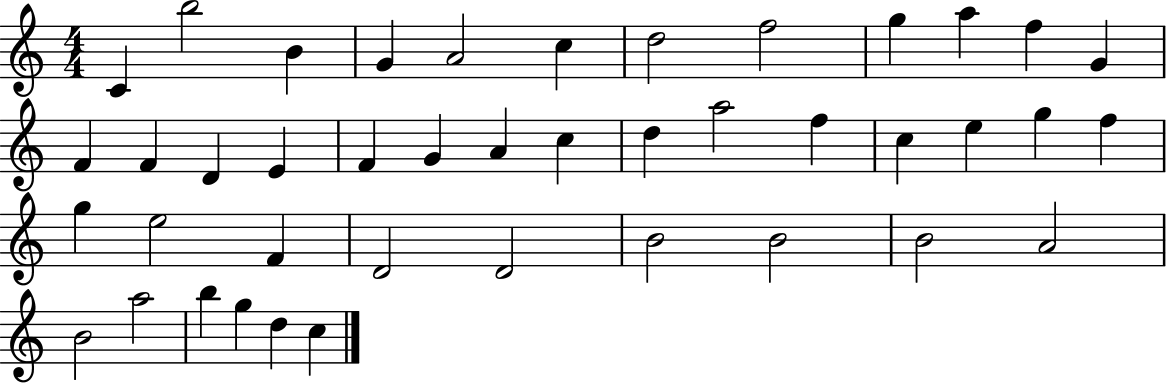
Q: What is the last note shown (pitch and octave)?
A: C5